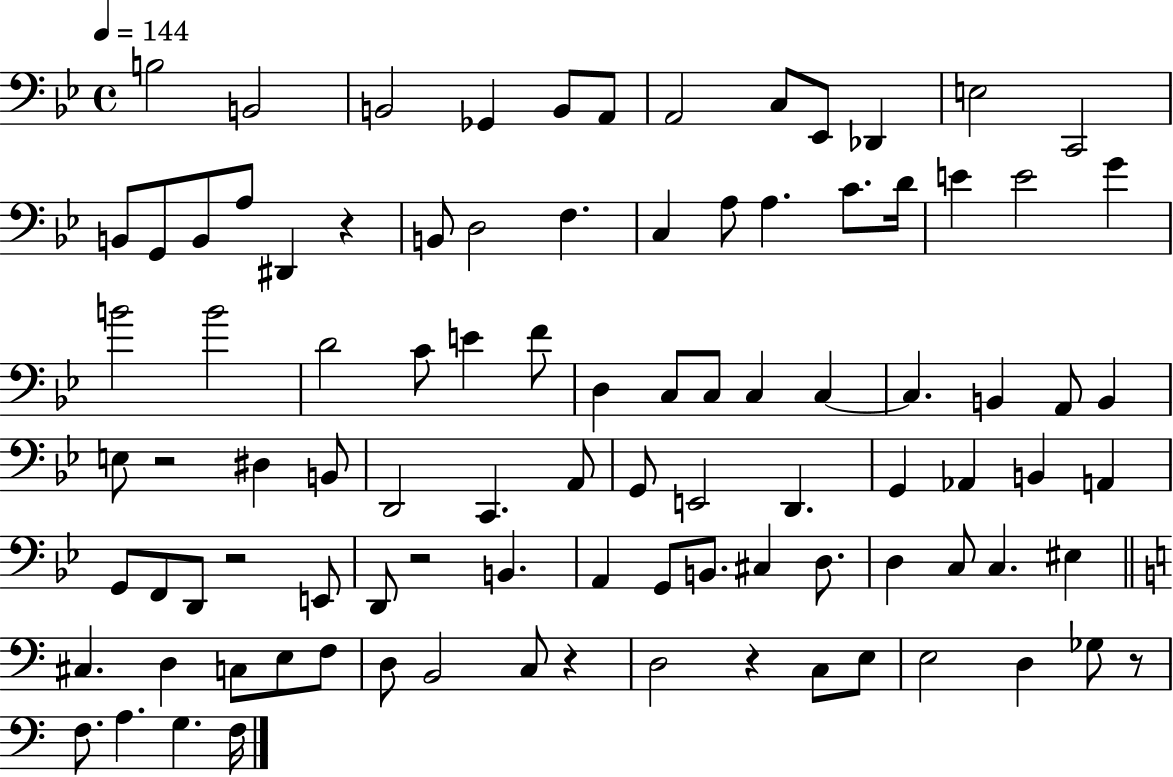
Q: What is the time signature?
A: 4/4